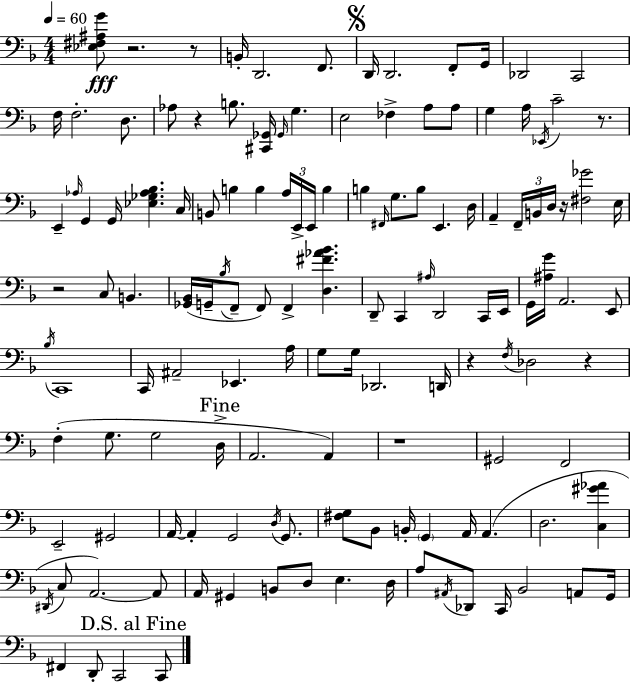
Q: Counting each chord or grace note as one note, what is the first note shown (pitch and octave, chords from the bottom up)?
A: [Eb3,F#3,A#3,G4]